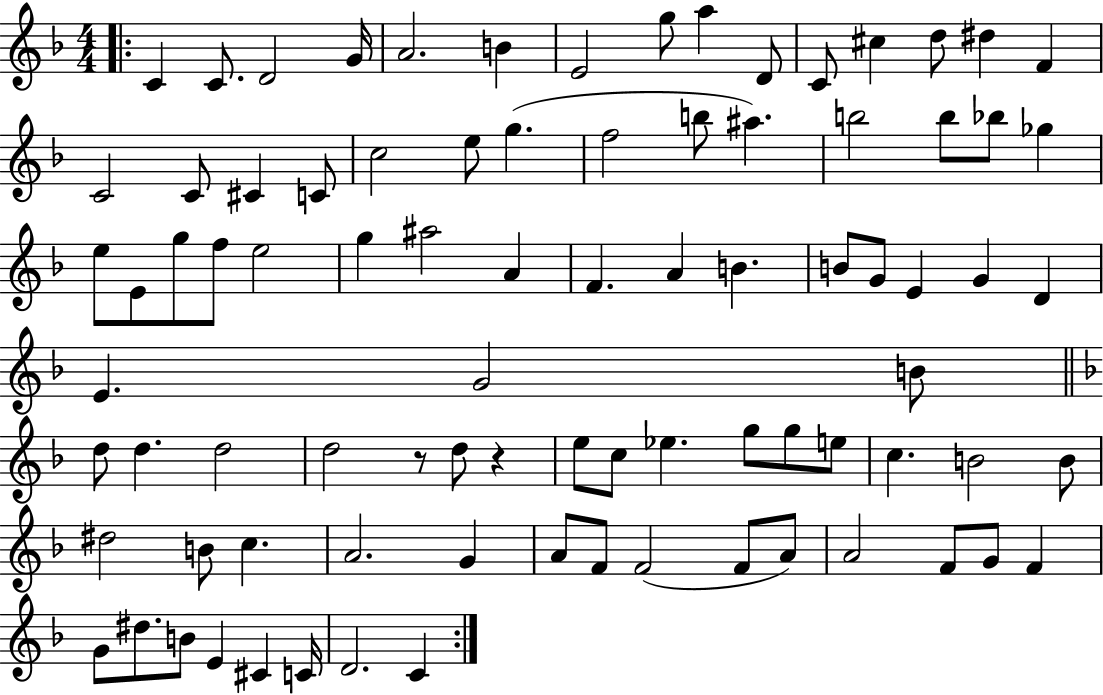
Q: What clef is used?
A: treble